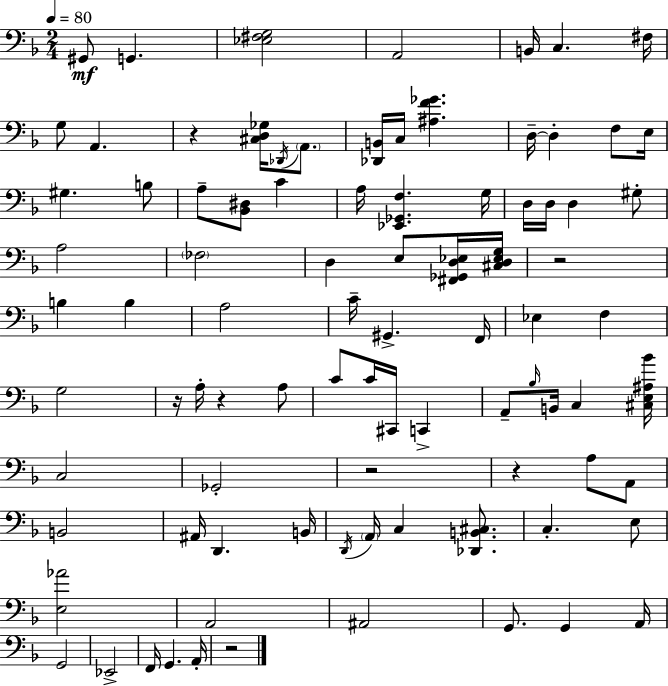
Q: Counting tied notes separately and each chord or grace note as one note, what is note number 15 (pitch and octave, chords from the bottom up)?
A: [A#3,F4,Gb4]